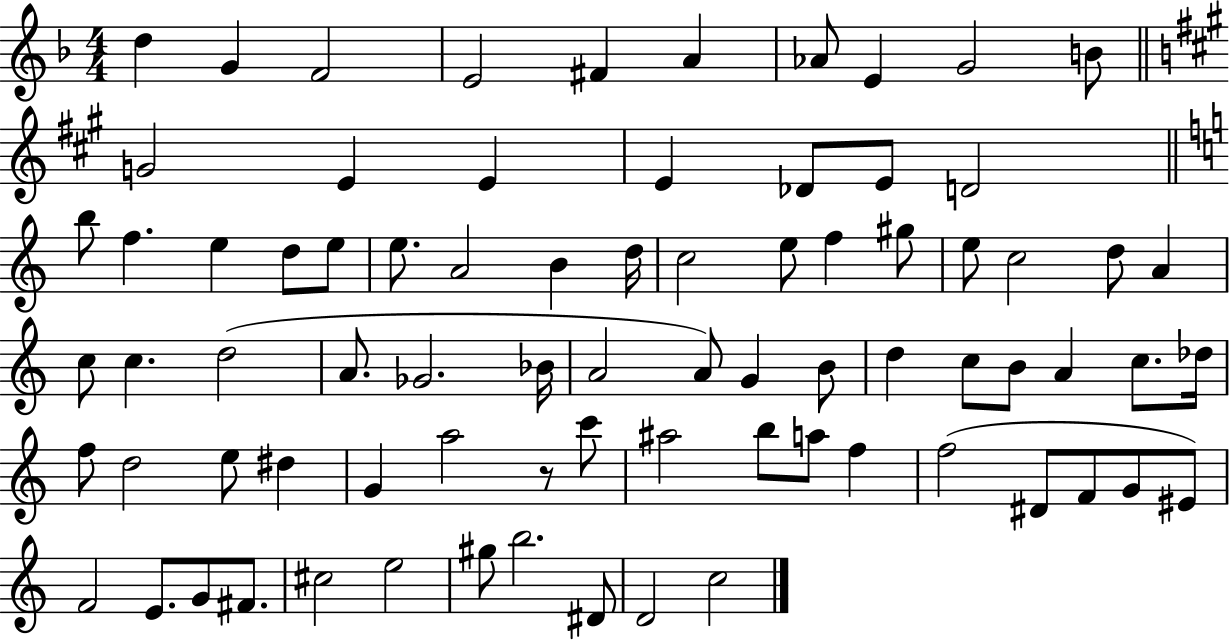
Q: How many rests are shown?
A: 1